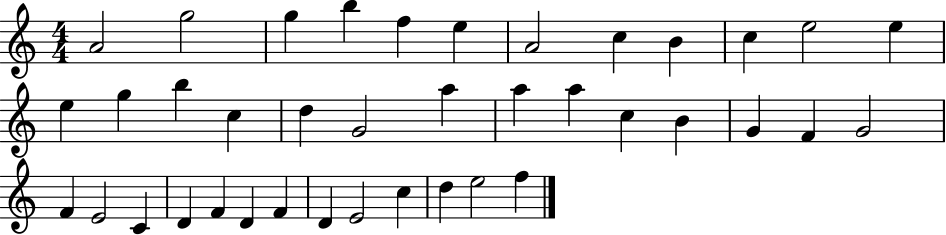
{
  \clef treble
  \numericTimeSignature
  \time 4/4
  \key c \major
  a'2 g''2 | g''4 b''4 f''4 e''4 | a'2 c''4 b'4 | c''4 e''2 e''4 | \break e''4 g''4 b''4 c''4 | d''4 g'2 a''4 | a''4 a''4 c''4 b'4 | g'4 f'4 g'2 | \break f'4 e'2 c'4 | d'4 f'4 d'4 f'4 | d'4 e'2 c''4 | d''4 e''2 f''4 | \break \bar "|."
}